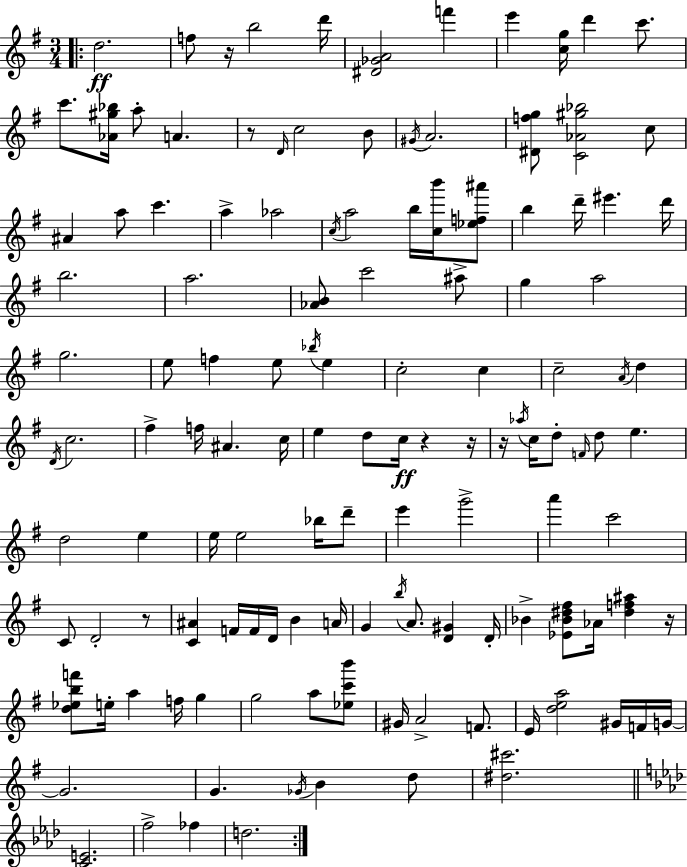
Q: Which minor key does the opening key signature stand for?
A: E minor